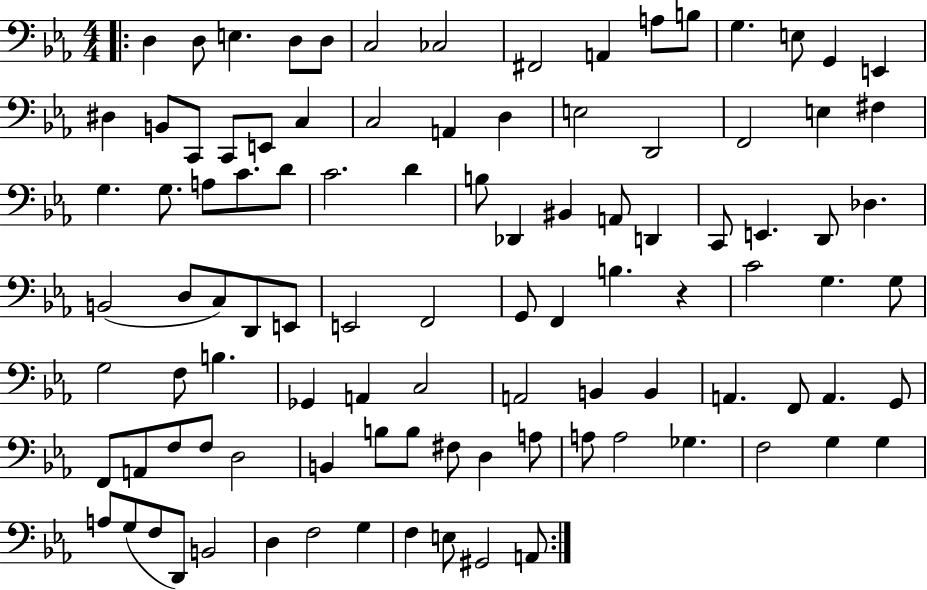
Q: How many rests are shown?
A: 1